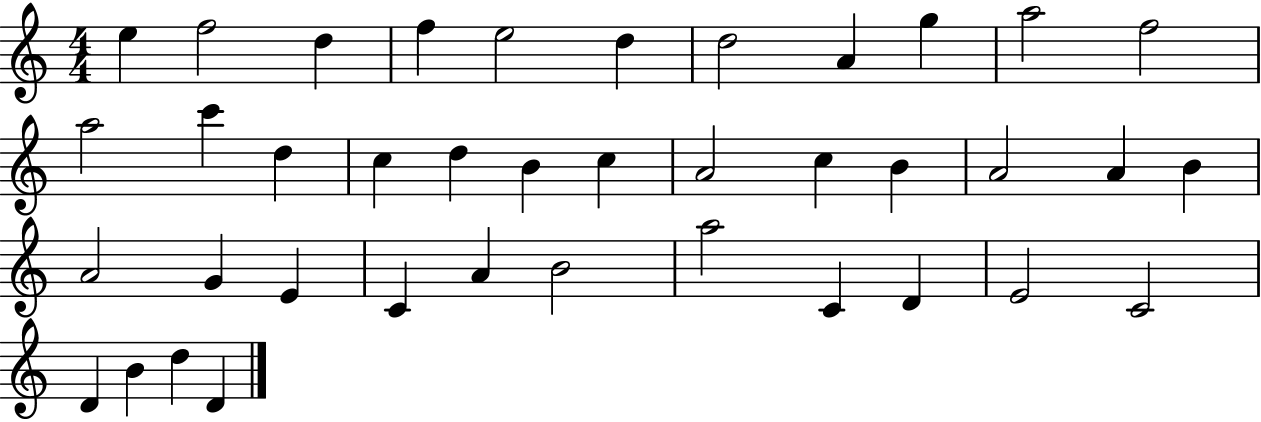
{
  \clef treble
  \numericTimeSignature
  \time 4/4
  \key c \major
  e''4 f''2 d''4 | f''4 e''2 d''4 | d''2 a'4 g''4 | a''2 f''2 | \break a''2 c'''4 d''4 | c''4 d''4 b'4 c''4 | a'2 c''4 b'4 | a'2 a'4 b'4 | \break a'2 g'4 e'4 | c'4 a'4 b'2 | a''2 c'4 d'4 | e'2 c'2 | \break d'4 b'4 d''4 d'4 | \bar "|."
}